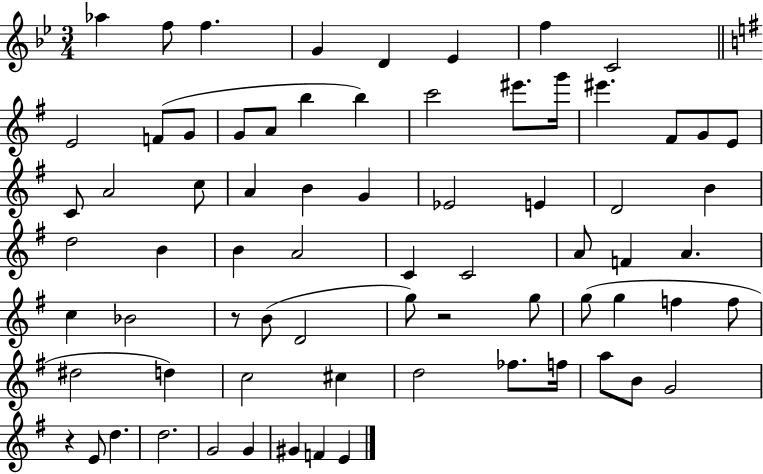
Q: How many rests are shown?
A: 3